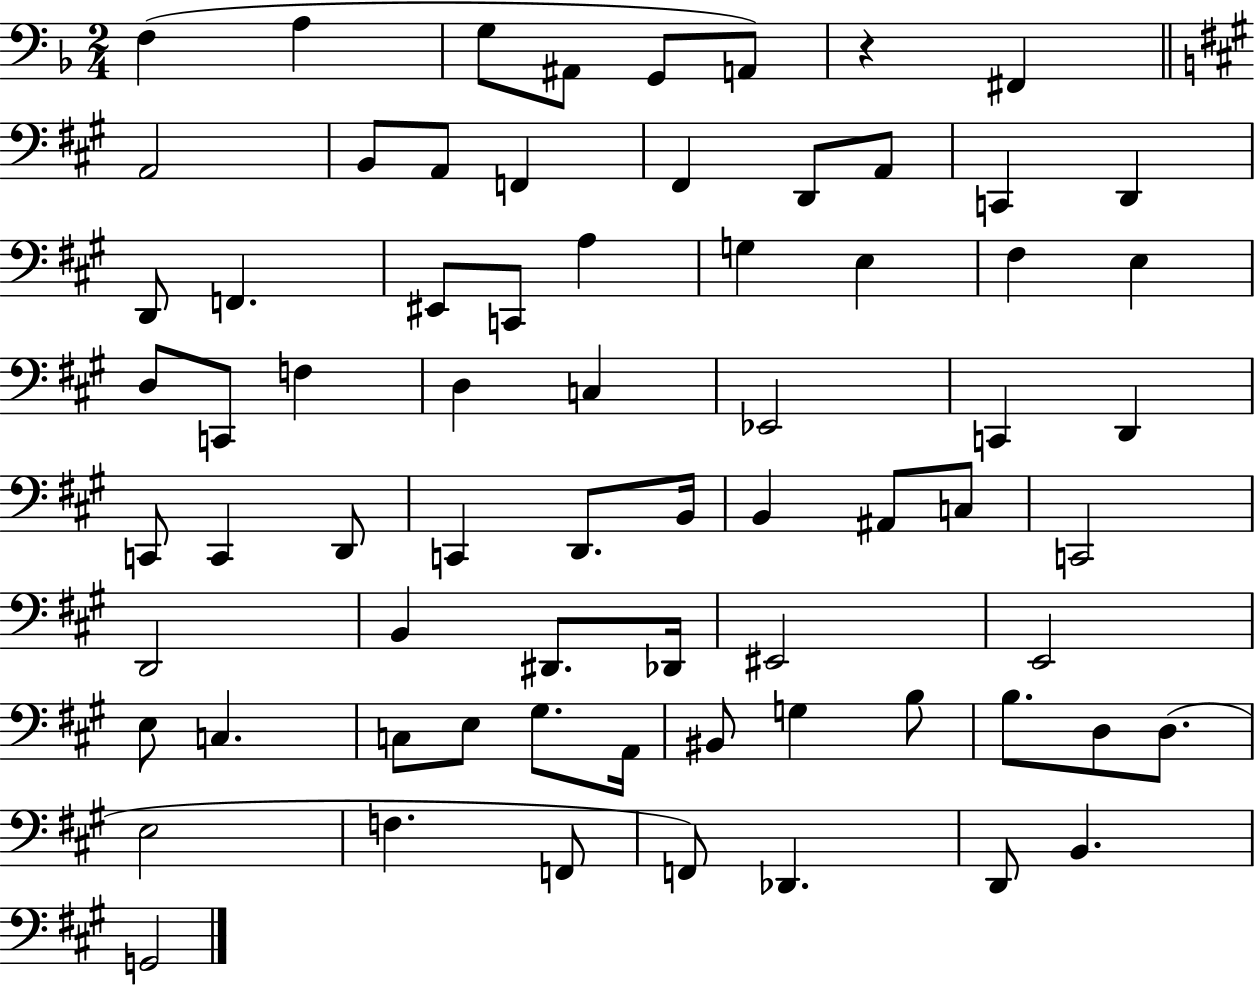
F3/q A3/q G3/e A#2/e G2/e A2/e R/q F#2/q A2/h B2/e A2/e F2/q F#2/q D2/e A2/e C2/q D2/q D2/e F2/q. E#2/e C2/e A3/q G3/q E3/q F#3/q E3/q D3/e C2/e F3/q D3/q C3/q Eb2/h C2/q D2/q C2/e C2/q D2/e C2/q D2/e. B2/s B2/q A#2/e C3/e C2/h D2/h B2/q D#2/e. Db2/s E#2/h E2/h E3/e C3/q. C3/e E3/e G#3/e. A2/s B#2/e G3/q B3/e B3/e. D3/e D3/e. E3/h F3/q. F2/e F2/e Db2/q. D2/e B2/q. G2/h